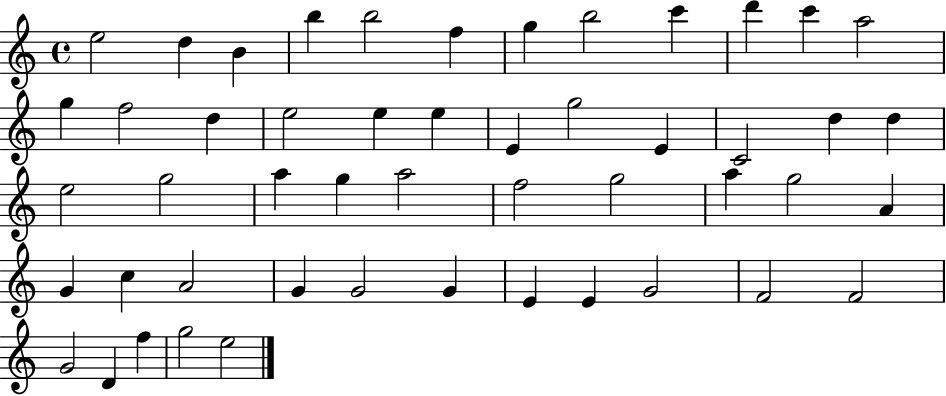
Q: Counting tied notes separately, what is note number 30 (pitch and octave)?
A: F5